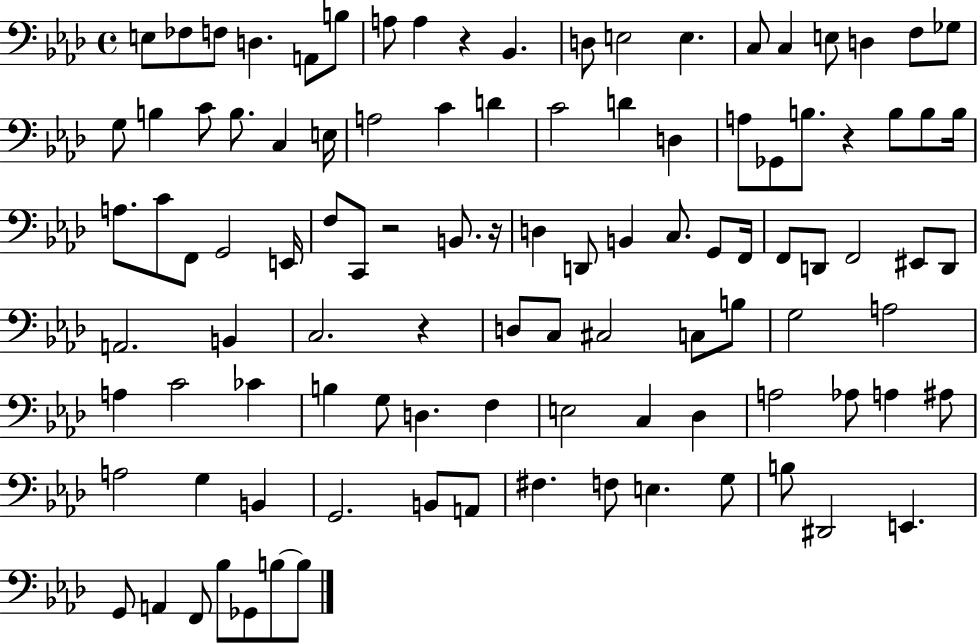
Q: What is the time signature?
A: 4/4